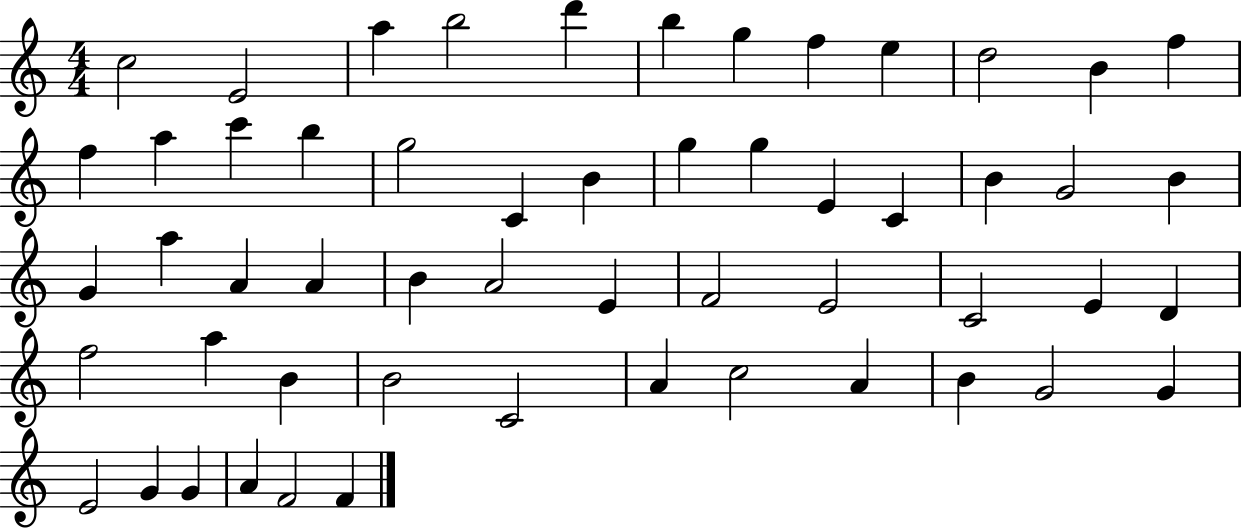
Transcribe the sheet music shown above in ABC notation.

X:1
T:
M:4/4
L:1/8
K:C
c4 E4 | a2 b4 d'2 | b2 g2 f2 e2 | d4 B2 f2 |
f2 a2 c'2 b2 | g4 C2 B2 | g2 g2 E2 C2 | B2 G4 B2 |
G2 a2 A2 A2 | B2 A4 E2 | F4 E4 | C4 E2 D2 |
f4 a2 B2 | B4 C4 | A2 c4 A2 | B2 G4 G2 |
E4 G2 G2 | A2 F4 F2 |]